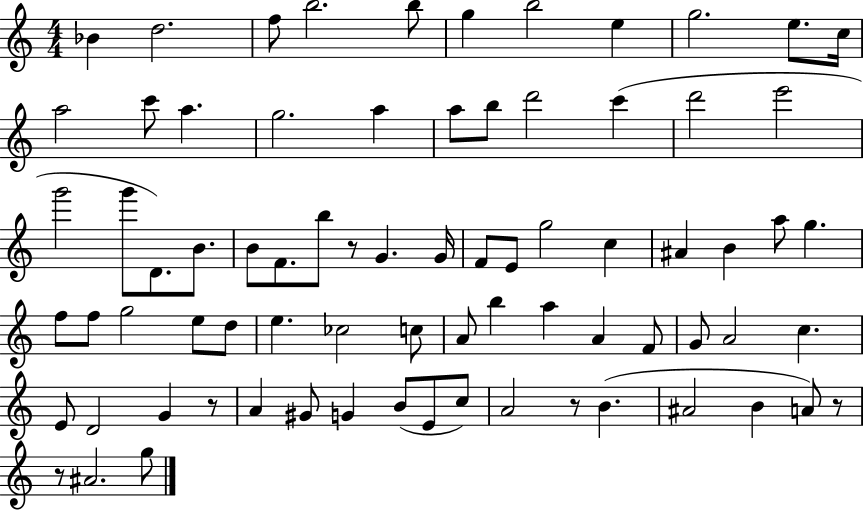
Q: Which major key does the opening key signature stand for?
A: C major